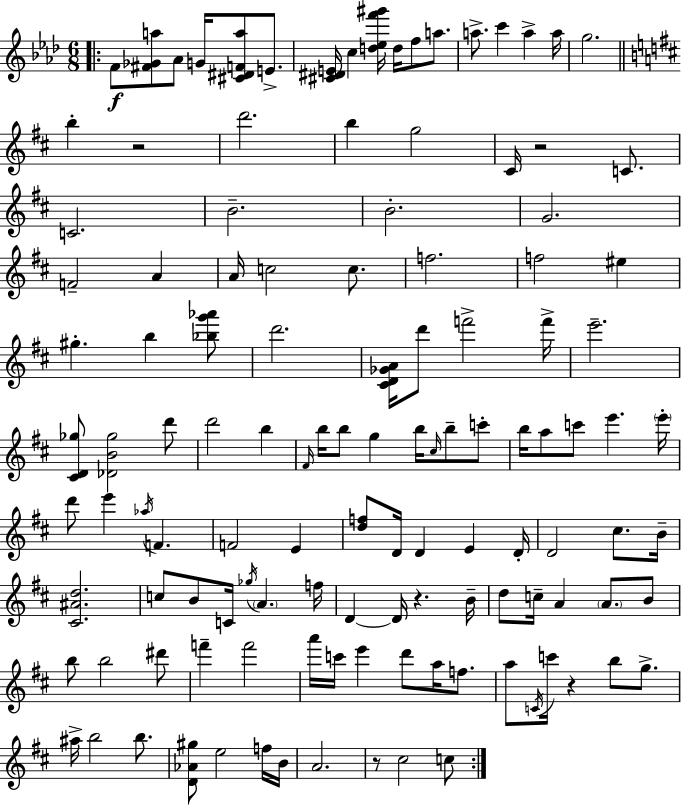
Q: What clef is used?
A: treble